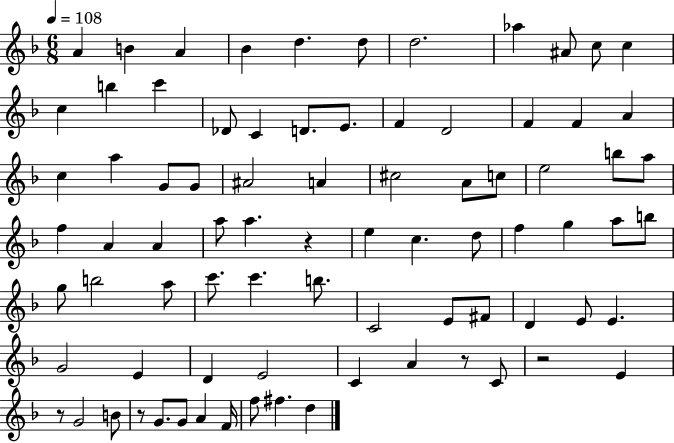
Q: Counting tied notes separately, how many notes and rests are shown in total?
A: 81